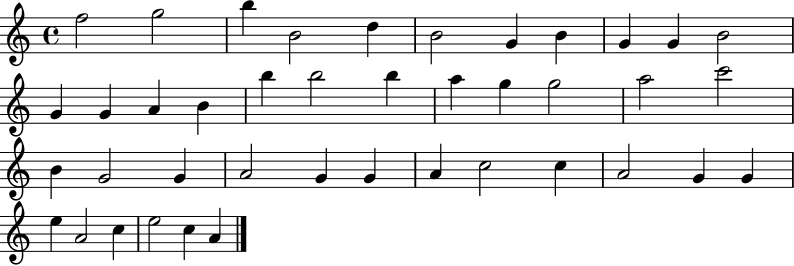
F5/h G5/h B5/q B4/h D5/q B4/h G4/q B4/q G4/q G4/q B4/h G4/q G4/q A4/q B4/q B5/q B5/h B5/q A5/q G5/q G5/h A5/h C6/h B4/q G4/h G4/q A4/h G4/q G4/q A4/q C5/h C5/q A4/h G4/q G4/q E5/q A4/h C5/q E5/h C5/q A4/q